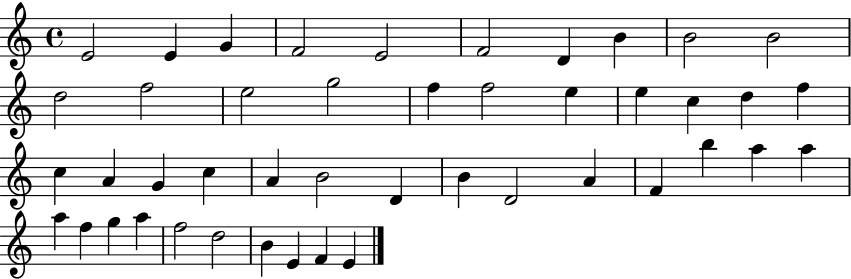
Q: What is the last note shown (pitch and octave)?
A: E4